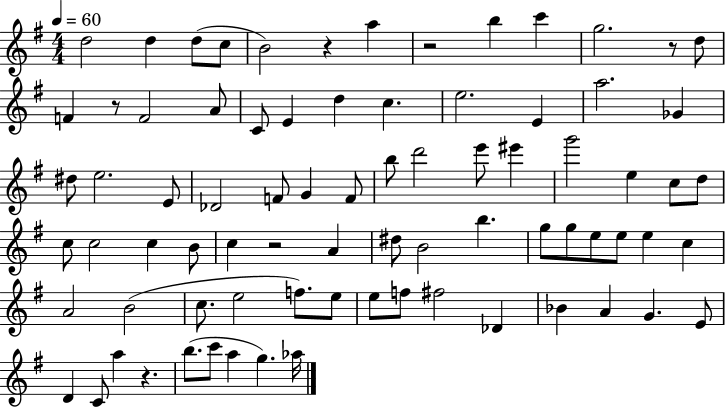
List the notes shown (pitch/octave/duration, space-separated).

D5/h D5/q D5/e C5/e B4/h R/q A5/q R/h B5/q C6/q G5/h. R/e D5/e F4/q R/e F4/h A4/e C4/e E4/q D5/q C5/q. E5/h. E4/q A5/h. Gb4/q D#5/e E5/h. E4/e Db4/h F4/e G4/q F4/e B5/e D6/h E6/e E#6/q G6/h E5/q C5/e D5/e C5/e C5/h C5/q B4/e C5/q R/h A4/q D#5/e B4/h B5/q. G5/e G5/e E5/e E5/e E5/q C5/q A4/h B4/h C5/e. E5/h F5/e. E5/e E5/e F5/e F#5/h Db4/q Bb4/q A4/q G4/q. E4/e D4/q C4/e A5/q R/q. B5/e. C6/e A5/q G5/q. Ab5/s